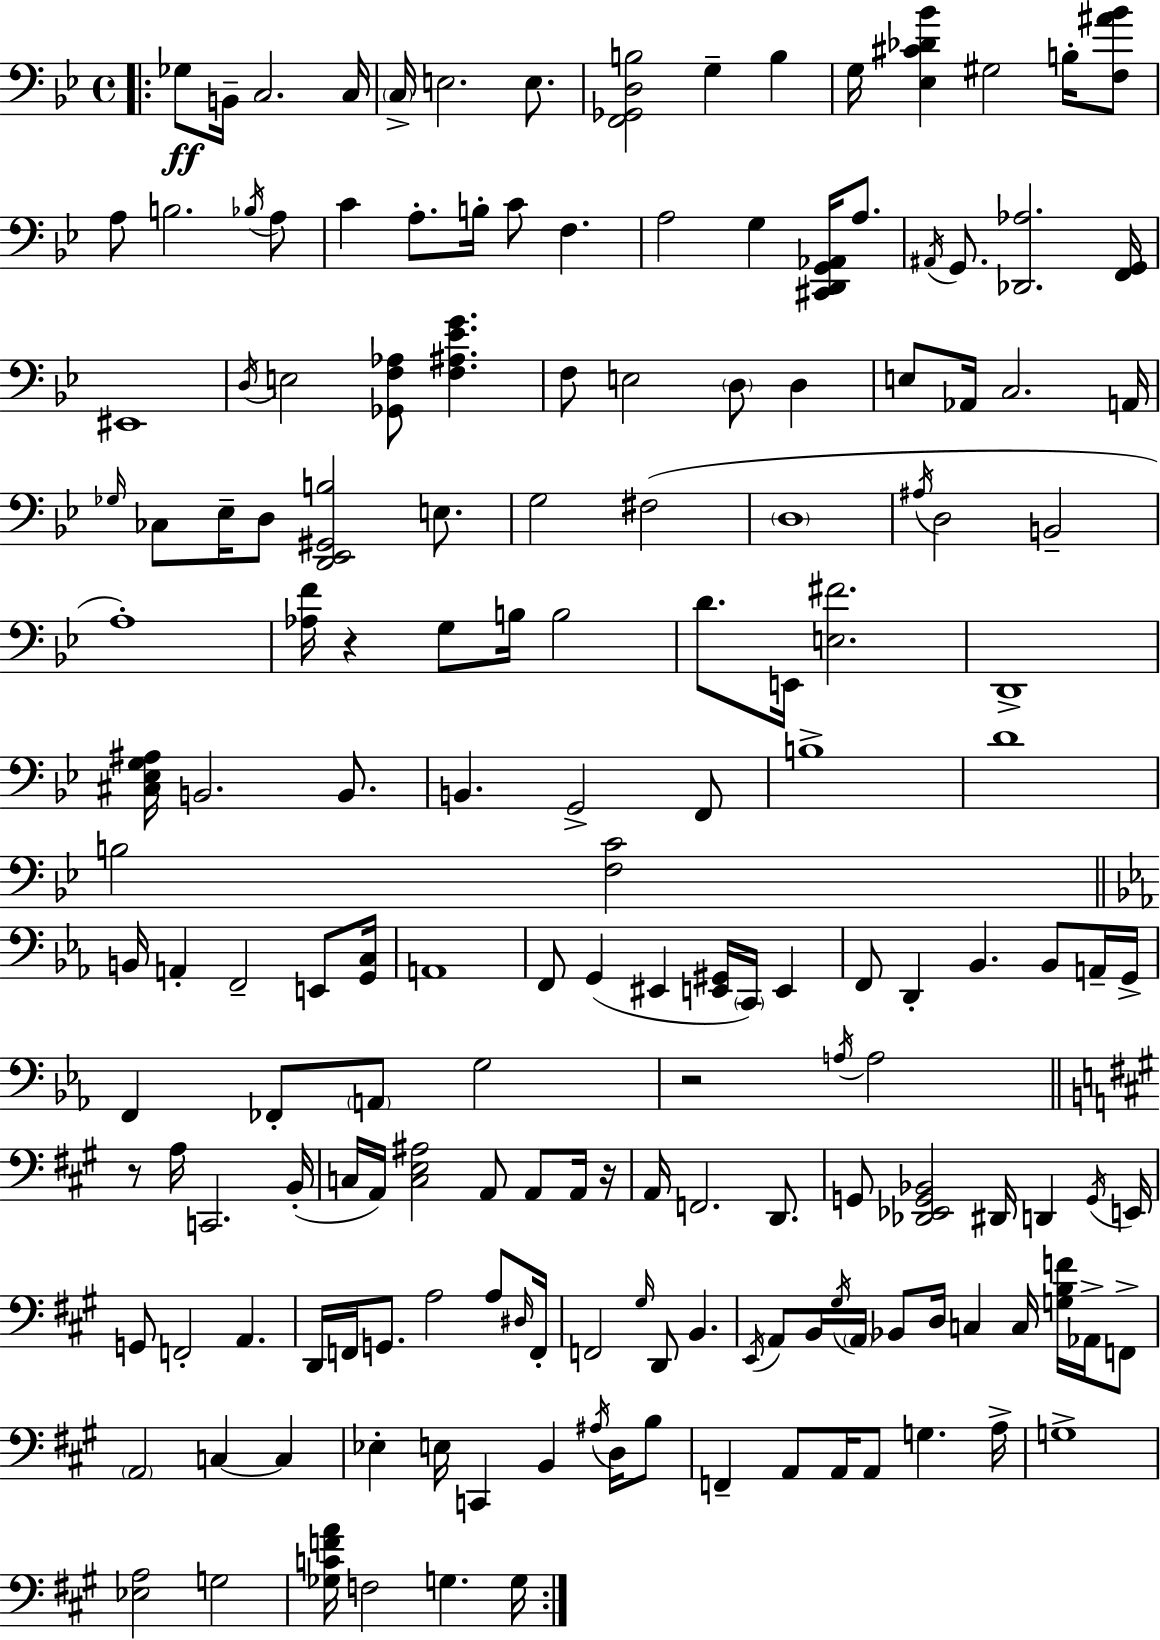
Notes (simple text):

Gb3/e B2/s C3/h. C3/s C3/s E3/h. E3/e. [F2,Gb2,D3,B3]/h G3/q B3/q G3/s [Eb3,C#4,Db4,Bb4]/q G#3/h B3/s [F3,A#4,Bb4]/e A3/e B3/h. {Bb3/s} A3/e C4/q A3/e. B3/s C4/e F3/q. A3/h G3/q [C#2,D2,G2,Ab2]/s A3/e. {A#2/s} G2/e. [Db2,Ab3]/h. [F2,G2]/s E#2/w {D3/s} E3/h [Gb2,F3,Ab3]/e [F3,A#3,Eb4,G4]/q. F3/e E3/h D3/e D3/q E3/e Ab2/s C3/h. A2/s {Gb3/s} Cb3/e Eb3/s D3/e [D2,Eb2,G#2,B3]/h E3/e. G3/h F#3/h D3/w {A#3/s} D3/h B2/h A3/w [Ab3,F4]/s R/q G3/e B3/s B3/h D4/e. E2/s [E3,F#4]/h. D2/w [C#3,Eb3,G3,A#3]/s B2/h. B2/e. B2/q. G2/h F2/e B3/w D4/w B3/h [F3,C4]/h B2/s A2/q F2/h E2/e [G2,C3]/s A2/w F2/e G2/q E#2/q [E2,G#2]/s C2/s E2/q F2/e D2/q Bb2/q. Bb2/e A2/s G2/s F2/q Fb2/e A2/e G3/h R/h {A3/s} A3/h R/e A3/s C2/h. B2/s C3/s A2/s [C3,E3,A#3]/h A2/e A2/e A2/s R/s A2/s F2/h. D2/e. G2/e [Db2,Eb2,G2,Bb2]/h D#2/s D2/q {G2/s} E2/s G2/e F2/h A2/q. D2/s F2/s G2/e. A3/h A3/e {D#3/s} F2/s F2/h {G#3/s} D2/e B2/q. {E2/s} A2/e B2/s {G#3/s} A2/s Bb2/e D3/s C3/q C3/s [G3,B3,F4]/s Ab2/s F2/e A2/h C3/q C3/q Eb3/q E3/s C2/q B2/q {A#3/s} D3/s B3/e F2/q A2/e A2/s A2/e G3/q. A3/s G3/w [Eb3,A3]/h G3/h [Gb3,C4,F4,A4]/s F3/h G3/q. G3/s